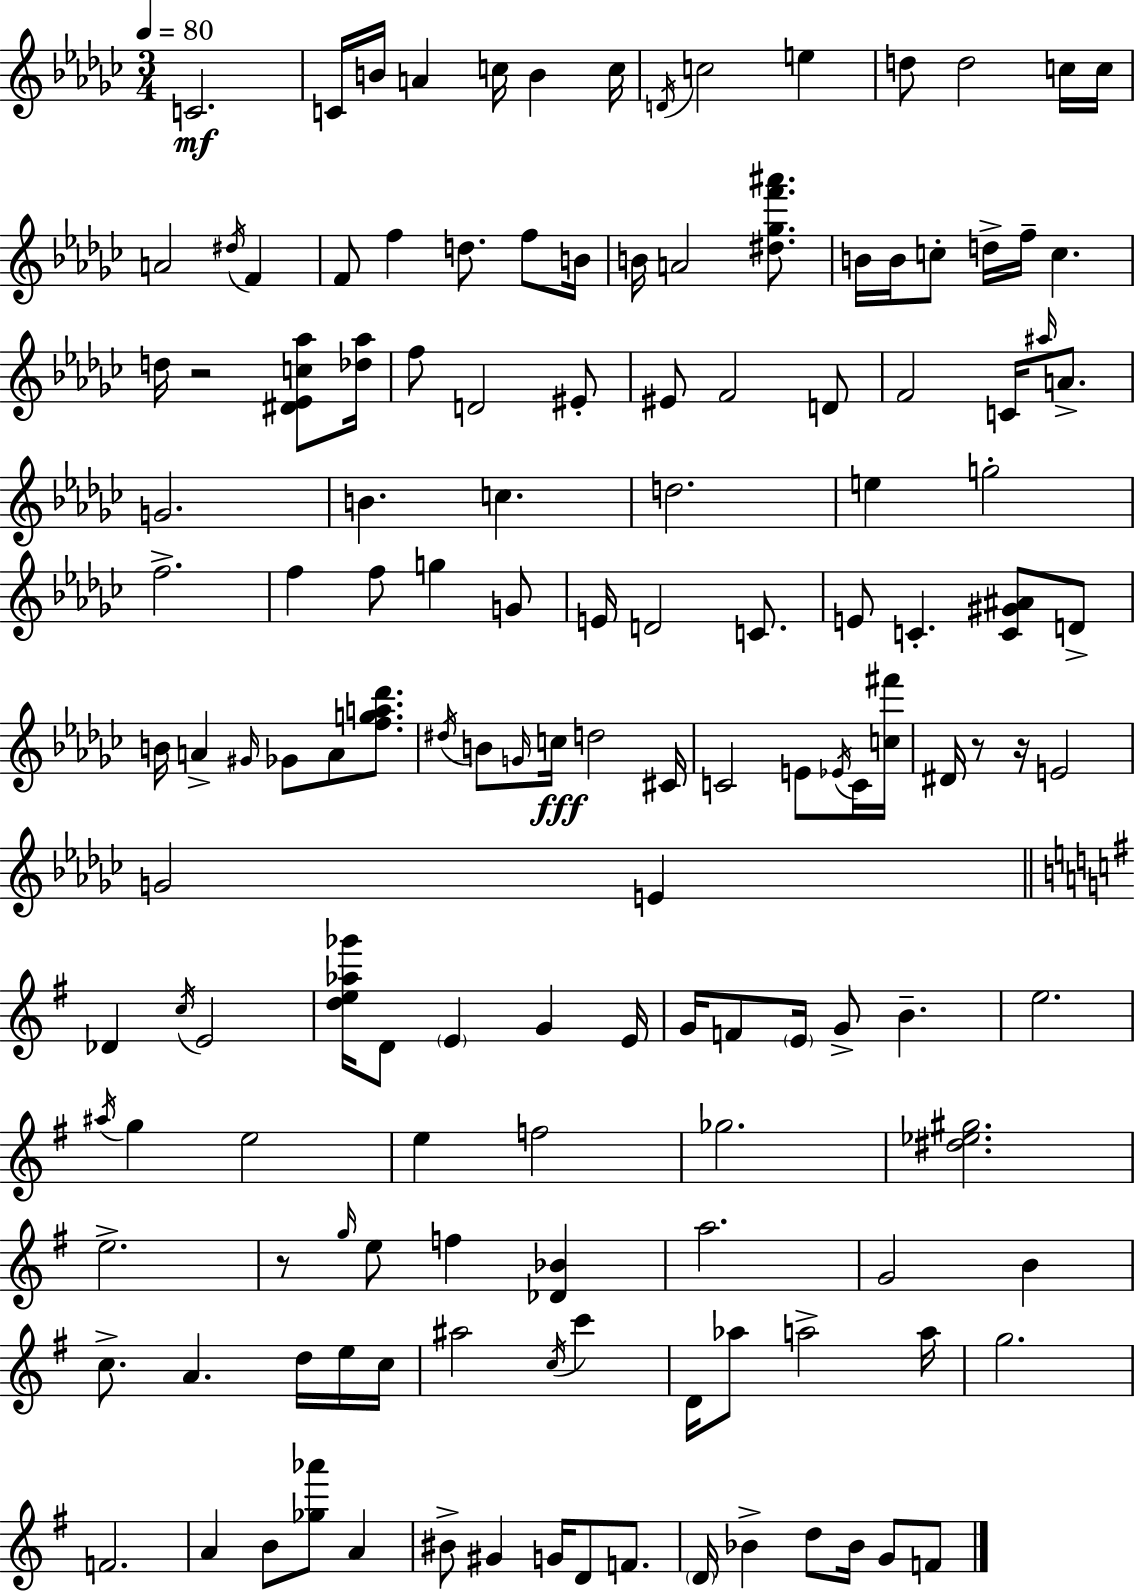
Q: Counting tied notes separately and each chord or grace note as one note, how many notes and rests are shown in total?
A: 145